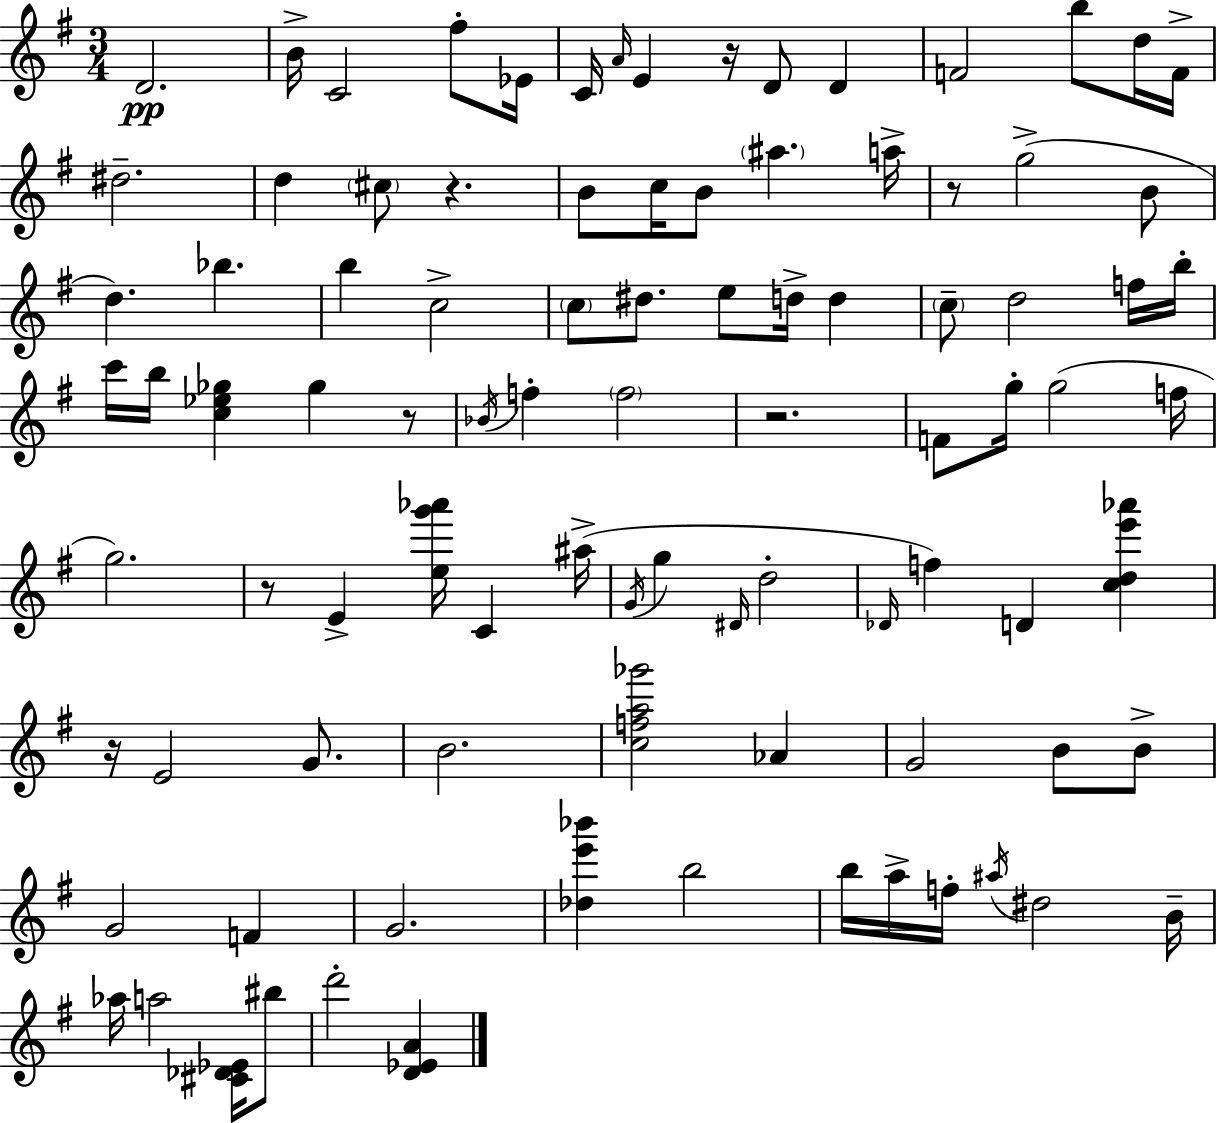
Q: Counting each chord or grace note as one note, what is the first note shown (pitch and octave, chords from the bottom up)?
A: D4